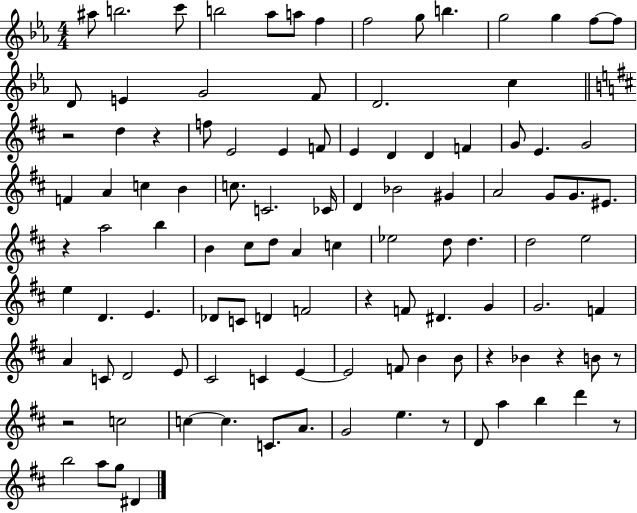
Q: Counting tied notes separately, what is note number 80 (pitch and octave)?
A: B4